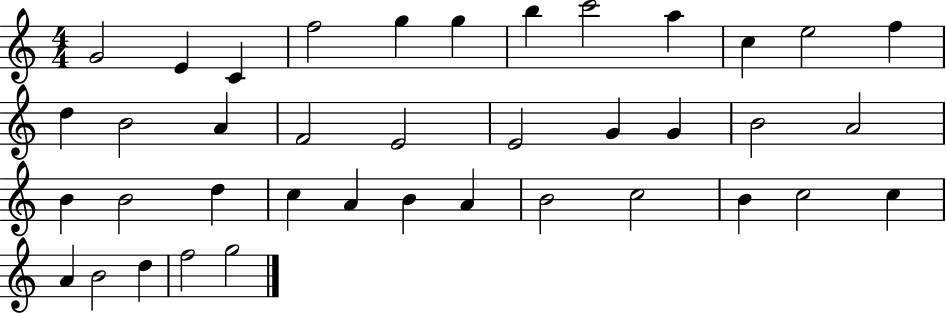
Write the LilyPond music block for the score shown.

{
  \clef treble
  \numericTimeSignature
  \time 4/4
  \key c \major
  g'2 e'4 c'4 | f''2 g''4 g''4 | b''4 c'''2 a''4 | c''4 e''2 f''4 | \break d''4 b'2 a'4 | f'2 e'2 | e'2 g'4 g'4 | b'2 a'2 | \break b'4 b'2 d''4 | c''4 a'4 b'4 a'4 | b'2 c''2 | b'4 c''2 c''4 | \break a'4 b'2 d''4 | f''2 g''2 | \bar "|."
}